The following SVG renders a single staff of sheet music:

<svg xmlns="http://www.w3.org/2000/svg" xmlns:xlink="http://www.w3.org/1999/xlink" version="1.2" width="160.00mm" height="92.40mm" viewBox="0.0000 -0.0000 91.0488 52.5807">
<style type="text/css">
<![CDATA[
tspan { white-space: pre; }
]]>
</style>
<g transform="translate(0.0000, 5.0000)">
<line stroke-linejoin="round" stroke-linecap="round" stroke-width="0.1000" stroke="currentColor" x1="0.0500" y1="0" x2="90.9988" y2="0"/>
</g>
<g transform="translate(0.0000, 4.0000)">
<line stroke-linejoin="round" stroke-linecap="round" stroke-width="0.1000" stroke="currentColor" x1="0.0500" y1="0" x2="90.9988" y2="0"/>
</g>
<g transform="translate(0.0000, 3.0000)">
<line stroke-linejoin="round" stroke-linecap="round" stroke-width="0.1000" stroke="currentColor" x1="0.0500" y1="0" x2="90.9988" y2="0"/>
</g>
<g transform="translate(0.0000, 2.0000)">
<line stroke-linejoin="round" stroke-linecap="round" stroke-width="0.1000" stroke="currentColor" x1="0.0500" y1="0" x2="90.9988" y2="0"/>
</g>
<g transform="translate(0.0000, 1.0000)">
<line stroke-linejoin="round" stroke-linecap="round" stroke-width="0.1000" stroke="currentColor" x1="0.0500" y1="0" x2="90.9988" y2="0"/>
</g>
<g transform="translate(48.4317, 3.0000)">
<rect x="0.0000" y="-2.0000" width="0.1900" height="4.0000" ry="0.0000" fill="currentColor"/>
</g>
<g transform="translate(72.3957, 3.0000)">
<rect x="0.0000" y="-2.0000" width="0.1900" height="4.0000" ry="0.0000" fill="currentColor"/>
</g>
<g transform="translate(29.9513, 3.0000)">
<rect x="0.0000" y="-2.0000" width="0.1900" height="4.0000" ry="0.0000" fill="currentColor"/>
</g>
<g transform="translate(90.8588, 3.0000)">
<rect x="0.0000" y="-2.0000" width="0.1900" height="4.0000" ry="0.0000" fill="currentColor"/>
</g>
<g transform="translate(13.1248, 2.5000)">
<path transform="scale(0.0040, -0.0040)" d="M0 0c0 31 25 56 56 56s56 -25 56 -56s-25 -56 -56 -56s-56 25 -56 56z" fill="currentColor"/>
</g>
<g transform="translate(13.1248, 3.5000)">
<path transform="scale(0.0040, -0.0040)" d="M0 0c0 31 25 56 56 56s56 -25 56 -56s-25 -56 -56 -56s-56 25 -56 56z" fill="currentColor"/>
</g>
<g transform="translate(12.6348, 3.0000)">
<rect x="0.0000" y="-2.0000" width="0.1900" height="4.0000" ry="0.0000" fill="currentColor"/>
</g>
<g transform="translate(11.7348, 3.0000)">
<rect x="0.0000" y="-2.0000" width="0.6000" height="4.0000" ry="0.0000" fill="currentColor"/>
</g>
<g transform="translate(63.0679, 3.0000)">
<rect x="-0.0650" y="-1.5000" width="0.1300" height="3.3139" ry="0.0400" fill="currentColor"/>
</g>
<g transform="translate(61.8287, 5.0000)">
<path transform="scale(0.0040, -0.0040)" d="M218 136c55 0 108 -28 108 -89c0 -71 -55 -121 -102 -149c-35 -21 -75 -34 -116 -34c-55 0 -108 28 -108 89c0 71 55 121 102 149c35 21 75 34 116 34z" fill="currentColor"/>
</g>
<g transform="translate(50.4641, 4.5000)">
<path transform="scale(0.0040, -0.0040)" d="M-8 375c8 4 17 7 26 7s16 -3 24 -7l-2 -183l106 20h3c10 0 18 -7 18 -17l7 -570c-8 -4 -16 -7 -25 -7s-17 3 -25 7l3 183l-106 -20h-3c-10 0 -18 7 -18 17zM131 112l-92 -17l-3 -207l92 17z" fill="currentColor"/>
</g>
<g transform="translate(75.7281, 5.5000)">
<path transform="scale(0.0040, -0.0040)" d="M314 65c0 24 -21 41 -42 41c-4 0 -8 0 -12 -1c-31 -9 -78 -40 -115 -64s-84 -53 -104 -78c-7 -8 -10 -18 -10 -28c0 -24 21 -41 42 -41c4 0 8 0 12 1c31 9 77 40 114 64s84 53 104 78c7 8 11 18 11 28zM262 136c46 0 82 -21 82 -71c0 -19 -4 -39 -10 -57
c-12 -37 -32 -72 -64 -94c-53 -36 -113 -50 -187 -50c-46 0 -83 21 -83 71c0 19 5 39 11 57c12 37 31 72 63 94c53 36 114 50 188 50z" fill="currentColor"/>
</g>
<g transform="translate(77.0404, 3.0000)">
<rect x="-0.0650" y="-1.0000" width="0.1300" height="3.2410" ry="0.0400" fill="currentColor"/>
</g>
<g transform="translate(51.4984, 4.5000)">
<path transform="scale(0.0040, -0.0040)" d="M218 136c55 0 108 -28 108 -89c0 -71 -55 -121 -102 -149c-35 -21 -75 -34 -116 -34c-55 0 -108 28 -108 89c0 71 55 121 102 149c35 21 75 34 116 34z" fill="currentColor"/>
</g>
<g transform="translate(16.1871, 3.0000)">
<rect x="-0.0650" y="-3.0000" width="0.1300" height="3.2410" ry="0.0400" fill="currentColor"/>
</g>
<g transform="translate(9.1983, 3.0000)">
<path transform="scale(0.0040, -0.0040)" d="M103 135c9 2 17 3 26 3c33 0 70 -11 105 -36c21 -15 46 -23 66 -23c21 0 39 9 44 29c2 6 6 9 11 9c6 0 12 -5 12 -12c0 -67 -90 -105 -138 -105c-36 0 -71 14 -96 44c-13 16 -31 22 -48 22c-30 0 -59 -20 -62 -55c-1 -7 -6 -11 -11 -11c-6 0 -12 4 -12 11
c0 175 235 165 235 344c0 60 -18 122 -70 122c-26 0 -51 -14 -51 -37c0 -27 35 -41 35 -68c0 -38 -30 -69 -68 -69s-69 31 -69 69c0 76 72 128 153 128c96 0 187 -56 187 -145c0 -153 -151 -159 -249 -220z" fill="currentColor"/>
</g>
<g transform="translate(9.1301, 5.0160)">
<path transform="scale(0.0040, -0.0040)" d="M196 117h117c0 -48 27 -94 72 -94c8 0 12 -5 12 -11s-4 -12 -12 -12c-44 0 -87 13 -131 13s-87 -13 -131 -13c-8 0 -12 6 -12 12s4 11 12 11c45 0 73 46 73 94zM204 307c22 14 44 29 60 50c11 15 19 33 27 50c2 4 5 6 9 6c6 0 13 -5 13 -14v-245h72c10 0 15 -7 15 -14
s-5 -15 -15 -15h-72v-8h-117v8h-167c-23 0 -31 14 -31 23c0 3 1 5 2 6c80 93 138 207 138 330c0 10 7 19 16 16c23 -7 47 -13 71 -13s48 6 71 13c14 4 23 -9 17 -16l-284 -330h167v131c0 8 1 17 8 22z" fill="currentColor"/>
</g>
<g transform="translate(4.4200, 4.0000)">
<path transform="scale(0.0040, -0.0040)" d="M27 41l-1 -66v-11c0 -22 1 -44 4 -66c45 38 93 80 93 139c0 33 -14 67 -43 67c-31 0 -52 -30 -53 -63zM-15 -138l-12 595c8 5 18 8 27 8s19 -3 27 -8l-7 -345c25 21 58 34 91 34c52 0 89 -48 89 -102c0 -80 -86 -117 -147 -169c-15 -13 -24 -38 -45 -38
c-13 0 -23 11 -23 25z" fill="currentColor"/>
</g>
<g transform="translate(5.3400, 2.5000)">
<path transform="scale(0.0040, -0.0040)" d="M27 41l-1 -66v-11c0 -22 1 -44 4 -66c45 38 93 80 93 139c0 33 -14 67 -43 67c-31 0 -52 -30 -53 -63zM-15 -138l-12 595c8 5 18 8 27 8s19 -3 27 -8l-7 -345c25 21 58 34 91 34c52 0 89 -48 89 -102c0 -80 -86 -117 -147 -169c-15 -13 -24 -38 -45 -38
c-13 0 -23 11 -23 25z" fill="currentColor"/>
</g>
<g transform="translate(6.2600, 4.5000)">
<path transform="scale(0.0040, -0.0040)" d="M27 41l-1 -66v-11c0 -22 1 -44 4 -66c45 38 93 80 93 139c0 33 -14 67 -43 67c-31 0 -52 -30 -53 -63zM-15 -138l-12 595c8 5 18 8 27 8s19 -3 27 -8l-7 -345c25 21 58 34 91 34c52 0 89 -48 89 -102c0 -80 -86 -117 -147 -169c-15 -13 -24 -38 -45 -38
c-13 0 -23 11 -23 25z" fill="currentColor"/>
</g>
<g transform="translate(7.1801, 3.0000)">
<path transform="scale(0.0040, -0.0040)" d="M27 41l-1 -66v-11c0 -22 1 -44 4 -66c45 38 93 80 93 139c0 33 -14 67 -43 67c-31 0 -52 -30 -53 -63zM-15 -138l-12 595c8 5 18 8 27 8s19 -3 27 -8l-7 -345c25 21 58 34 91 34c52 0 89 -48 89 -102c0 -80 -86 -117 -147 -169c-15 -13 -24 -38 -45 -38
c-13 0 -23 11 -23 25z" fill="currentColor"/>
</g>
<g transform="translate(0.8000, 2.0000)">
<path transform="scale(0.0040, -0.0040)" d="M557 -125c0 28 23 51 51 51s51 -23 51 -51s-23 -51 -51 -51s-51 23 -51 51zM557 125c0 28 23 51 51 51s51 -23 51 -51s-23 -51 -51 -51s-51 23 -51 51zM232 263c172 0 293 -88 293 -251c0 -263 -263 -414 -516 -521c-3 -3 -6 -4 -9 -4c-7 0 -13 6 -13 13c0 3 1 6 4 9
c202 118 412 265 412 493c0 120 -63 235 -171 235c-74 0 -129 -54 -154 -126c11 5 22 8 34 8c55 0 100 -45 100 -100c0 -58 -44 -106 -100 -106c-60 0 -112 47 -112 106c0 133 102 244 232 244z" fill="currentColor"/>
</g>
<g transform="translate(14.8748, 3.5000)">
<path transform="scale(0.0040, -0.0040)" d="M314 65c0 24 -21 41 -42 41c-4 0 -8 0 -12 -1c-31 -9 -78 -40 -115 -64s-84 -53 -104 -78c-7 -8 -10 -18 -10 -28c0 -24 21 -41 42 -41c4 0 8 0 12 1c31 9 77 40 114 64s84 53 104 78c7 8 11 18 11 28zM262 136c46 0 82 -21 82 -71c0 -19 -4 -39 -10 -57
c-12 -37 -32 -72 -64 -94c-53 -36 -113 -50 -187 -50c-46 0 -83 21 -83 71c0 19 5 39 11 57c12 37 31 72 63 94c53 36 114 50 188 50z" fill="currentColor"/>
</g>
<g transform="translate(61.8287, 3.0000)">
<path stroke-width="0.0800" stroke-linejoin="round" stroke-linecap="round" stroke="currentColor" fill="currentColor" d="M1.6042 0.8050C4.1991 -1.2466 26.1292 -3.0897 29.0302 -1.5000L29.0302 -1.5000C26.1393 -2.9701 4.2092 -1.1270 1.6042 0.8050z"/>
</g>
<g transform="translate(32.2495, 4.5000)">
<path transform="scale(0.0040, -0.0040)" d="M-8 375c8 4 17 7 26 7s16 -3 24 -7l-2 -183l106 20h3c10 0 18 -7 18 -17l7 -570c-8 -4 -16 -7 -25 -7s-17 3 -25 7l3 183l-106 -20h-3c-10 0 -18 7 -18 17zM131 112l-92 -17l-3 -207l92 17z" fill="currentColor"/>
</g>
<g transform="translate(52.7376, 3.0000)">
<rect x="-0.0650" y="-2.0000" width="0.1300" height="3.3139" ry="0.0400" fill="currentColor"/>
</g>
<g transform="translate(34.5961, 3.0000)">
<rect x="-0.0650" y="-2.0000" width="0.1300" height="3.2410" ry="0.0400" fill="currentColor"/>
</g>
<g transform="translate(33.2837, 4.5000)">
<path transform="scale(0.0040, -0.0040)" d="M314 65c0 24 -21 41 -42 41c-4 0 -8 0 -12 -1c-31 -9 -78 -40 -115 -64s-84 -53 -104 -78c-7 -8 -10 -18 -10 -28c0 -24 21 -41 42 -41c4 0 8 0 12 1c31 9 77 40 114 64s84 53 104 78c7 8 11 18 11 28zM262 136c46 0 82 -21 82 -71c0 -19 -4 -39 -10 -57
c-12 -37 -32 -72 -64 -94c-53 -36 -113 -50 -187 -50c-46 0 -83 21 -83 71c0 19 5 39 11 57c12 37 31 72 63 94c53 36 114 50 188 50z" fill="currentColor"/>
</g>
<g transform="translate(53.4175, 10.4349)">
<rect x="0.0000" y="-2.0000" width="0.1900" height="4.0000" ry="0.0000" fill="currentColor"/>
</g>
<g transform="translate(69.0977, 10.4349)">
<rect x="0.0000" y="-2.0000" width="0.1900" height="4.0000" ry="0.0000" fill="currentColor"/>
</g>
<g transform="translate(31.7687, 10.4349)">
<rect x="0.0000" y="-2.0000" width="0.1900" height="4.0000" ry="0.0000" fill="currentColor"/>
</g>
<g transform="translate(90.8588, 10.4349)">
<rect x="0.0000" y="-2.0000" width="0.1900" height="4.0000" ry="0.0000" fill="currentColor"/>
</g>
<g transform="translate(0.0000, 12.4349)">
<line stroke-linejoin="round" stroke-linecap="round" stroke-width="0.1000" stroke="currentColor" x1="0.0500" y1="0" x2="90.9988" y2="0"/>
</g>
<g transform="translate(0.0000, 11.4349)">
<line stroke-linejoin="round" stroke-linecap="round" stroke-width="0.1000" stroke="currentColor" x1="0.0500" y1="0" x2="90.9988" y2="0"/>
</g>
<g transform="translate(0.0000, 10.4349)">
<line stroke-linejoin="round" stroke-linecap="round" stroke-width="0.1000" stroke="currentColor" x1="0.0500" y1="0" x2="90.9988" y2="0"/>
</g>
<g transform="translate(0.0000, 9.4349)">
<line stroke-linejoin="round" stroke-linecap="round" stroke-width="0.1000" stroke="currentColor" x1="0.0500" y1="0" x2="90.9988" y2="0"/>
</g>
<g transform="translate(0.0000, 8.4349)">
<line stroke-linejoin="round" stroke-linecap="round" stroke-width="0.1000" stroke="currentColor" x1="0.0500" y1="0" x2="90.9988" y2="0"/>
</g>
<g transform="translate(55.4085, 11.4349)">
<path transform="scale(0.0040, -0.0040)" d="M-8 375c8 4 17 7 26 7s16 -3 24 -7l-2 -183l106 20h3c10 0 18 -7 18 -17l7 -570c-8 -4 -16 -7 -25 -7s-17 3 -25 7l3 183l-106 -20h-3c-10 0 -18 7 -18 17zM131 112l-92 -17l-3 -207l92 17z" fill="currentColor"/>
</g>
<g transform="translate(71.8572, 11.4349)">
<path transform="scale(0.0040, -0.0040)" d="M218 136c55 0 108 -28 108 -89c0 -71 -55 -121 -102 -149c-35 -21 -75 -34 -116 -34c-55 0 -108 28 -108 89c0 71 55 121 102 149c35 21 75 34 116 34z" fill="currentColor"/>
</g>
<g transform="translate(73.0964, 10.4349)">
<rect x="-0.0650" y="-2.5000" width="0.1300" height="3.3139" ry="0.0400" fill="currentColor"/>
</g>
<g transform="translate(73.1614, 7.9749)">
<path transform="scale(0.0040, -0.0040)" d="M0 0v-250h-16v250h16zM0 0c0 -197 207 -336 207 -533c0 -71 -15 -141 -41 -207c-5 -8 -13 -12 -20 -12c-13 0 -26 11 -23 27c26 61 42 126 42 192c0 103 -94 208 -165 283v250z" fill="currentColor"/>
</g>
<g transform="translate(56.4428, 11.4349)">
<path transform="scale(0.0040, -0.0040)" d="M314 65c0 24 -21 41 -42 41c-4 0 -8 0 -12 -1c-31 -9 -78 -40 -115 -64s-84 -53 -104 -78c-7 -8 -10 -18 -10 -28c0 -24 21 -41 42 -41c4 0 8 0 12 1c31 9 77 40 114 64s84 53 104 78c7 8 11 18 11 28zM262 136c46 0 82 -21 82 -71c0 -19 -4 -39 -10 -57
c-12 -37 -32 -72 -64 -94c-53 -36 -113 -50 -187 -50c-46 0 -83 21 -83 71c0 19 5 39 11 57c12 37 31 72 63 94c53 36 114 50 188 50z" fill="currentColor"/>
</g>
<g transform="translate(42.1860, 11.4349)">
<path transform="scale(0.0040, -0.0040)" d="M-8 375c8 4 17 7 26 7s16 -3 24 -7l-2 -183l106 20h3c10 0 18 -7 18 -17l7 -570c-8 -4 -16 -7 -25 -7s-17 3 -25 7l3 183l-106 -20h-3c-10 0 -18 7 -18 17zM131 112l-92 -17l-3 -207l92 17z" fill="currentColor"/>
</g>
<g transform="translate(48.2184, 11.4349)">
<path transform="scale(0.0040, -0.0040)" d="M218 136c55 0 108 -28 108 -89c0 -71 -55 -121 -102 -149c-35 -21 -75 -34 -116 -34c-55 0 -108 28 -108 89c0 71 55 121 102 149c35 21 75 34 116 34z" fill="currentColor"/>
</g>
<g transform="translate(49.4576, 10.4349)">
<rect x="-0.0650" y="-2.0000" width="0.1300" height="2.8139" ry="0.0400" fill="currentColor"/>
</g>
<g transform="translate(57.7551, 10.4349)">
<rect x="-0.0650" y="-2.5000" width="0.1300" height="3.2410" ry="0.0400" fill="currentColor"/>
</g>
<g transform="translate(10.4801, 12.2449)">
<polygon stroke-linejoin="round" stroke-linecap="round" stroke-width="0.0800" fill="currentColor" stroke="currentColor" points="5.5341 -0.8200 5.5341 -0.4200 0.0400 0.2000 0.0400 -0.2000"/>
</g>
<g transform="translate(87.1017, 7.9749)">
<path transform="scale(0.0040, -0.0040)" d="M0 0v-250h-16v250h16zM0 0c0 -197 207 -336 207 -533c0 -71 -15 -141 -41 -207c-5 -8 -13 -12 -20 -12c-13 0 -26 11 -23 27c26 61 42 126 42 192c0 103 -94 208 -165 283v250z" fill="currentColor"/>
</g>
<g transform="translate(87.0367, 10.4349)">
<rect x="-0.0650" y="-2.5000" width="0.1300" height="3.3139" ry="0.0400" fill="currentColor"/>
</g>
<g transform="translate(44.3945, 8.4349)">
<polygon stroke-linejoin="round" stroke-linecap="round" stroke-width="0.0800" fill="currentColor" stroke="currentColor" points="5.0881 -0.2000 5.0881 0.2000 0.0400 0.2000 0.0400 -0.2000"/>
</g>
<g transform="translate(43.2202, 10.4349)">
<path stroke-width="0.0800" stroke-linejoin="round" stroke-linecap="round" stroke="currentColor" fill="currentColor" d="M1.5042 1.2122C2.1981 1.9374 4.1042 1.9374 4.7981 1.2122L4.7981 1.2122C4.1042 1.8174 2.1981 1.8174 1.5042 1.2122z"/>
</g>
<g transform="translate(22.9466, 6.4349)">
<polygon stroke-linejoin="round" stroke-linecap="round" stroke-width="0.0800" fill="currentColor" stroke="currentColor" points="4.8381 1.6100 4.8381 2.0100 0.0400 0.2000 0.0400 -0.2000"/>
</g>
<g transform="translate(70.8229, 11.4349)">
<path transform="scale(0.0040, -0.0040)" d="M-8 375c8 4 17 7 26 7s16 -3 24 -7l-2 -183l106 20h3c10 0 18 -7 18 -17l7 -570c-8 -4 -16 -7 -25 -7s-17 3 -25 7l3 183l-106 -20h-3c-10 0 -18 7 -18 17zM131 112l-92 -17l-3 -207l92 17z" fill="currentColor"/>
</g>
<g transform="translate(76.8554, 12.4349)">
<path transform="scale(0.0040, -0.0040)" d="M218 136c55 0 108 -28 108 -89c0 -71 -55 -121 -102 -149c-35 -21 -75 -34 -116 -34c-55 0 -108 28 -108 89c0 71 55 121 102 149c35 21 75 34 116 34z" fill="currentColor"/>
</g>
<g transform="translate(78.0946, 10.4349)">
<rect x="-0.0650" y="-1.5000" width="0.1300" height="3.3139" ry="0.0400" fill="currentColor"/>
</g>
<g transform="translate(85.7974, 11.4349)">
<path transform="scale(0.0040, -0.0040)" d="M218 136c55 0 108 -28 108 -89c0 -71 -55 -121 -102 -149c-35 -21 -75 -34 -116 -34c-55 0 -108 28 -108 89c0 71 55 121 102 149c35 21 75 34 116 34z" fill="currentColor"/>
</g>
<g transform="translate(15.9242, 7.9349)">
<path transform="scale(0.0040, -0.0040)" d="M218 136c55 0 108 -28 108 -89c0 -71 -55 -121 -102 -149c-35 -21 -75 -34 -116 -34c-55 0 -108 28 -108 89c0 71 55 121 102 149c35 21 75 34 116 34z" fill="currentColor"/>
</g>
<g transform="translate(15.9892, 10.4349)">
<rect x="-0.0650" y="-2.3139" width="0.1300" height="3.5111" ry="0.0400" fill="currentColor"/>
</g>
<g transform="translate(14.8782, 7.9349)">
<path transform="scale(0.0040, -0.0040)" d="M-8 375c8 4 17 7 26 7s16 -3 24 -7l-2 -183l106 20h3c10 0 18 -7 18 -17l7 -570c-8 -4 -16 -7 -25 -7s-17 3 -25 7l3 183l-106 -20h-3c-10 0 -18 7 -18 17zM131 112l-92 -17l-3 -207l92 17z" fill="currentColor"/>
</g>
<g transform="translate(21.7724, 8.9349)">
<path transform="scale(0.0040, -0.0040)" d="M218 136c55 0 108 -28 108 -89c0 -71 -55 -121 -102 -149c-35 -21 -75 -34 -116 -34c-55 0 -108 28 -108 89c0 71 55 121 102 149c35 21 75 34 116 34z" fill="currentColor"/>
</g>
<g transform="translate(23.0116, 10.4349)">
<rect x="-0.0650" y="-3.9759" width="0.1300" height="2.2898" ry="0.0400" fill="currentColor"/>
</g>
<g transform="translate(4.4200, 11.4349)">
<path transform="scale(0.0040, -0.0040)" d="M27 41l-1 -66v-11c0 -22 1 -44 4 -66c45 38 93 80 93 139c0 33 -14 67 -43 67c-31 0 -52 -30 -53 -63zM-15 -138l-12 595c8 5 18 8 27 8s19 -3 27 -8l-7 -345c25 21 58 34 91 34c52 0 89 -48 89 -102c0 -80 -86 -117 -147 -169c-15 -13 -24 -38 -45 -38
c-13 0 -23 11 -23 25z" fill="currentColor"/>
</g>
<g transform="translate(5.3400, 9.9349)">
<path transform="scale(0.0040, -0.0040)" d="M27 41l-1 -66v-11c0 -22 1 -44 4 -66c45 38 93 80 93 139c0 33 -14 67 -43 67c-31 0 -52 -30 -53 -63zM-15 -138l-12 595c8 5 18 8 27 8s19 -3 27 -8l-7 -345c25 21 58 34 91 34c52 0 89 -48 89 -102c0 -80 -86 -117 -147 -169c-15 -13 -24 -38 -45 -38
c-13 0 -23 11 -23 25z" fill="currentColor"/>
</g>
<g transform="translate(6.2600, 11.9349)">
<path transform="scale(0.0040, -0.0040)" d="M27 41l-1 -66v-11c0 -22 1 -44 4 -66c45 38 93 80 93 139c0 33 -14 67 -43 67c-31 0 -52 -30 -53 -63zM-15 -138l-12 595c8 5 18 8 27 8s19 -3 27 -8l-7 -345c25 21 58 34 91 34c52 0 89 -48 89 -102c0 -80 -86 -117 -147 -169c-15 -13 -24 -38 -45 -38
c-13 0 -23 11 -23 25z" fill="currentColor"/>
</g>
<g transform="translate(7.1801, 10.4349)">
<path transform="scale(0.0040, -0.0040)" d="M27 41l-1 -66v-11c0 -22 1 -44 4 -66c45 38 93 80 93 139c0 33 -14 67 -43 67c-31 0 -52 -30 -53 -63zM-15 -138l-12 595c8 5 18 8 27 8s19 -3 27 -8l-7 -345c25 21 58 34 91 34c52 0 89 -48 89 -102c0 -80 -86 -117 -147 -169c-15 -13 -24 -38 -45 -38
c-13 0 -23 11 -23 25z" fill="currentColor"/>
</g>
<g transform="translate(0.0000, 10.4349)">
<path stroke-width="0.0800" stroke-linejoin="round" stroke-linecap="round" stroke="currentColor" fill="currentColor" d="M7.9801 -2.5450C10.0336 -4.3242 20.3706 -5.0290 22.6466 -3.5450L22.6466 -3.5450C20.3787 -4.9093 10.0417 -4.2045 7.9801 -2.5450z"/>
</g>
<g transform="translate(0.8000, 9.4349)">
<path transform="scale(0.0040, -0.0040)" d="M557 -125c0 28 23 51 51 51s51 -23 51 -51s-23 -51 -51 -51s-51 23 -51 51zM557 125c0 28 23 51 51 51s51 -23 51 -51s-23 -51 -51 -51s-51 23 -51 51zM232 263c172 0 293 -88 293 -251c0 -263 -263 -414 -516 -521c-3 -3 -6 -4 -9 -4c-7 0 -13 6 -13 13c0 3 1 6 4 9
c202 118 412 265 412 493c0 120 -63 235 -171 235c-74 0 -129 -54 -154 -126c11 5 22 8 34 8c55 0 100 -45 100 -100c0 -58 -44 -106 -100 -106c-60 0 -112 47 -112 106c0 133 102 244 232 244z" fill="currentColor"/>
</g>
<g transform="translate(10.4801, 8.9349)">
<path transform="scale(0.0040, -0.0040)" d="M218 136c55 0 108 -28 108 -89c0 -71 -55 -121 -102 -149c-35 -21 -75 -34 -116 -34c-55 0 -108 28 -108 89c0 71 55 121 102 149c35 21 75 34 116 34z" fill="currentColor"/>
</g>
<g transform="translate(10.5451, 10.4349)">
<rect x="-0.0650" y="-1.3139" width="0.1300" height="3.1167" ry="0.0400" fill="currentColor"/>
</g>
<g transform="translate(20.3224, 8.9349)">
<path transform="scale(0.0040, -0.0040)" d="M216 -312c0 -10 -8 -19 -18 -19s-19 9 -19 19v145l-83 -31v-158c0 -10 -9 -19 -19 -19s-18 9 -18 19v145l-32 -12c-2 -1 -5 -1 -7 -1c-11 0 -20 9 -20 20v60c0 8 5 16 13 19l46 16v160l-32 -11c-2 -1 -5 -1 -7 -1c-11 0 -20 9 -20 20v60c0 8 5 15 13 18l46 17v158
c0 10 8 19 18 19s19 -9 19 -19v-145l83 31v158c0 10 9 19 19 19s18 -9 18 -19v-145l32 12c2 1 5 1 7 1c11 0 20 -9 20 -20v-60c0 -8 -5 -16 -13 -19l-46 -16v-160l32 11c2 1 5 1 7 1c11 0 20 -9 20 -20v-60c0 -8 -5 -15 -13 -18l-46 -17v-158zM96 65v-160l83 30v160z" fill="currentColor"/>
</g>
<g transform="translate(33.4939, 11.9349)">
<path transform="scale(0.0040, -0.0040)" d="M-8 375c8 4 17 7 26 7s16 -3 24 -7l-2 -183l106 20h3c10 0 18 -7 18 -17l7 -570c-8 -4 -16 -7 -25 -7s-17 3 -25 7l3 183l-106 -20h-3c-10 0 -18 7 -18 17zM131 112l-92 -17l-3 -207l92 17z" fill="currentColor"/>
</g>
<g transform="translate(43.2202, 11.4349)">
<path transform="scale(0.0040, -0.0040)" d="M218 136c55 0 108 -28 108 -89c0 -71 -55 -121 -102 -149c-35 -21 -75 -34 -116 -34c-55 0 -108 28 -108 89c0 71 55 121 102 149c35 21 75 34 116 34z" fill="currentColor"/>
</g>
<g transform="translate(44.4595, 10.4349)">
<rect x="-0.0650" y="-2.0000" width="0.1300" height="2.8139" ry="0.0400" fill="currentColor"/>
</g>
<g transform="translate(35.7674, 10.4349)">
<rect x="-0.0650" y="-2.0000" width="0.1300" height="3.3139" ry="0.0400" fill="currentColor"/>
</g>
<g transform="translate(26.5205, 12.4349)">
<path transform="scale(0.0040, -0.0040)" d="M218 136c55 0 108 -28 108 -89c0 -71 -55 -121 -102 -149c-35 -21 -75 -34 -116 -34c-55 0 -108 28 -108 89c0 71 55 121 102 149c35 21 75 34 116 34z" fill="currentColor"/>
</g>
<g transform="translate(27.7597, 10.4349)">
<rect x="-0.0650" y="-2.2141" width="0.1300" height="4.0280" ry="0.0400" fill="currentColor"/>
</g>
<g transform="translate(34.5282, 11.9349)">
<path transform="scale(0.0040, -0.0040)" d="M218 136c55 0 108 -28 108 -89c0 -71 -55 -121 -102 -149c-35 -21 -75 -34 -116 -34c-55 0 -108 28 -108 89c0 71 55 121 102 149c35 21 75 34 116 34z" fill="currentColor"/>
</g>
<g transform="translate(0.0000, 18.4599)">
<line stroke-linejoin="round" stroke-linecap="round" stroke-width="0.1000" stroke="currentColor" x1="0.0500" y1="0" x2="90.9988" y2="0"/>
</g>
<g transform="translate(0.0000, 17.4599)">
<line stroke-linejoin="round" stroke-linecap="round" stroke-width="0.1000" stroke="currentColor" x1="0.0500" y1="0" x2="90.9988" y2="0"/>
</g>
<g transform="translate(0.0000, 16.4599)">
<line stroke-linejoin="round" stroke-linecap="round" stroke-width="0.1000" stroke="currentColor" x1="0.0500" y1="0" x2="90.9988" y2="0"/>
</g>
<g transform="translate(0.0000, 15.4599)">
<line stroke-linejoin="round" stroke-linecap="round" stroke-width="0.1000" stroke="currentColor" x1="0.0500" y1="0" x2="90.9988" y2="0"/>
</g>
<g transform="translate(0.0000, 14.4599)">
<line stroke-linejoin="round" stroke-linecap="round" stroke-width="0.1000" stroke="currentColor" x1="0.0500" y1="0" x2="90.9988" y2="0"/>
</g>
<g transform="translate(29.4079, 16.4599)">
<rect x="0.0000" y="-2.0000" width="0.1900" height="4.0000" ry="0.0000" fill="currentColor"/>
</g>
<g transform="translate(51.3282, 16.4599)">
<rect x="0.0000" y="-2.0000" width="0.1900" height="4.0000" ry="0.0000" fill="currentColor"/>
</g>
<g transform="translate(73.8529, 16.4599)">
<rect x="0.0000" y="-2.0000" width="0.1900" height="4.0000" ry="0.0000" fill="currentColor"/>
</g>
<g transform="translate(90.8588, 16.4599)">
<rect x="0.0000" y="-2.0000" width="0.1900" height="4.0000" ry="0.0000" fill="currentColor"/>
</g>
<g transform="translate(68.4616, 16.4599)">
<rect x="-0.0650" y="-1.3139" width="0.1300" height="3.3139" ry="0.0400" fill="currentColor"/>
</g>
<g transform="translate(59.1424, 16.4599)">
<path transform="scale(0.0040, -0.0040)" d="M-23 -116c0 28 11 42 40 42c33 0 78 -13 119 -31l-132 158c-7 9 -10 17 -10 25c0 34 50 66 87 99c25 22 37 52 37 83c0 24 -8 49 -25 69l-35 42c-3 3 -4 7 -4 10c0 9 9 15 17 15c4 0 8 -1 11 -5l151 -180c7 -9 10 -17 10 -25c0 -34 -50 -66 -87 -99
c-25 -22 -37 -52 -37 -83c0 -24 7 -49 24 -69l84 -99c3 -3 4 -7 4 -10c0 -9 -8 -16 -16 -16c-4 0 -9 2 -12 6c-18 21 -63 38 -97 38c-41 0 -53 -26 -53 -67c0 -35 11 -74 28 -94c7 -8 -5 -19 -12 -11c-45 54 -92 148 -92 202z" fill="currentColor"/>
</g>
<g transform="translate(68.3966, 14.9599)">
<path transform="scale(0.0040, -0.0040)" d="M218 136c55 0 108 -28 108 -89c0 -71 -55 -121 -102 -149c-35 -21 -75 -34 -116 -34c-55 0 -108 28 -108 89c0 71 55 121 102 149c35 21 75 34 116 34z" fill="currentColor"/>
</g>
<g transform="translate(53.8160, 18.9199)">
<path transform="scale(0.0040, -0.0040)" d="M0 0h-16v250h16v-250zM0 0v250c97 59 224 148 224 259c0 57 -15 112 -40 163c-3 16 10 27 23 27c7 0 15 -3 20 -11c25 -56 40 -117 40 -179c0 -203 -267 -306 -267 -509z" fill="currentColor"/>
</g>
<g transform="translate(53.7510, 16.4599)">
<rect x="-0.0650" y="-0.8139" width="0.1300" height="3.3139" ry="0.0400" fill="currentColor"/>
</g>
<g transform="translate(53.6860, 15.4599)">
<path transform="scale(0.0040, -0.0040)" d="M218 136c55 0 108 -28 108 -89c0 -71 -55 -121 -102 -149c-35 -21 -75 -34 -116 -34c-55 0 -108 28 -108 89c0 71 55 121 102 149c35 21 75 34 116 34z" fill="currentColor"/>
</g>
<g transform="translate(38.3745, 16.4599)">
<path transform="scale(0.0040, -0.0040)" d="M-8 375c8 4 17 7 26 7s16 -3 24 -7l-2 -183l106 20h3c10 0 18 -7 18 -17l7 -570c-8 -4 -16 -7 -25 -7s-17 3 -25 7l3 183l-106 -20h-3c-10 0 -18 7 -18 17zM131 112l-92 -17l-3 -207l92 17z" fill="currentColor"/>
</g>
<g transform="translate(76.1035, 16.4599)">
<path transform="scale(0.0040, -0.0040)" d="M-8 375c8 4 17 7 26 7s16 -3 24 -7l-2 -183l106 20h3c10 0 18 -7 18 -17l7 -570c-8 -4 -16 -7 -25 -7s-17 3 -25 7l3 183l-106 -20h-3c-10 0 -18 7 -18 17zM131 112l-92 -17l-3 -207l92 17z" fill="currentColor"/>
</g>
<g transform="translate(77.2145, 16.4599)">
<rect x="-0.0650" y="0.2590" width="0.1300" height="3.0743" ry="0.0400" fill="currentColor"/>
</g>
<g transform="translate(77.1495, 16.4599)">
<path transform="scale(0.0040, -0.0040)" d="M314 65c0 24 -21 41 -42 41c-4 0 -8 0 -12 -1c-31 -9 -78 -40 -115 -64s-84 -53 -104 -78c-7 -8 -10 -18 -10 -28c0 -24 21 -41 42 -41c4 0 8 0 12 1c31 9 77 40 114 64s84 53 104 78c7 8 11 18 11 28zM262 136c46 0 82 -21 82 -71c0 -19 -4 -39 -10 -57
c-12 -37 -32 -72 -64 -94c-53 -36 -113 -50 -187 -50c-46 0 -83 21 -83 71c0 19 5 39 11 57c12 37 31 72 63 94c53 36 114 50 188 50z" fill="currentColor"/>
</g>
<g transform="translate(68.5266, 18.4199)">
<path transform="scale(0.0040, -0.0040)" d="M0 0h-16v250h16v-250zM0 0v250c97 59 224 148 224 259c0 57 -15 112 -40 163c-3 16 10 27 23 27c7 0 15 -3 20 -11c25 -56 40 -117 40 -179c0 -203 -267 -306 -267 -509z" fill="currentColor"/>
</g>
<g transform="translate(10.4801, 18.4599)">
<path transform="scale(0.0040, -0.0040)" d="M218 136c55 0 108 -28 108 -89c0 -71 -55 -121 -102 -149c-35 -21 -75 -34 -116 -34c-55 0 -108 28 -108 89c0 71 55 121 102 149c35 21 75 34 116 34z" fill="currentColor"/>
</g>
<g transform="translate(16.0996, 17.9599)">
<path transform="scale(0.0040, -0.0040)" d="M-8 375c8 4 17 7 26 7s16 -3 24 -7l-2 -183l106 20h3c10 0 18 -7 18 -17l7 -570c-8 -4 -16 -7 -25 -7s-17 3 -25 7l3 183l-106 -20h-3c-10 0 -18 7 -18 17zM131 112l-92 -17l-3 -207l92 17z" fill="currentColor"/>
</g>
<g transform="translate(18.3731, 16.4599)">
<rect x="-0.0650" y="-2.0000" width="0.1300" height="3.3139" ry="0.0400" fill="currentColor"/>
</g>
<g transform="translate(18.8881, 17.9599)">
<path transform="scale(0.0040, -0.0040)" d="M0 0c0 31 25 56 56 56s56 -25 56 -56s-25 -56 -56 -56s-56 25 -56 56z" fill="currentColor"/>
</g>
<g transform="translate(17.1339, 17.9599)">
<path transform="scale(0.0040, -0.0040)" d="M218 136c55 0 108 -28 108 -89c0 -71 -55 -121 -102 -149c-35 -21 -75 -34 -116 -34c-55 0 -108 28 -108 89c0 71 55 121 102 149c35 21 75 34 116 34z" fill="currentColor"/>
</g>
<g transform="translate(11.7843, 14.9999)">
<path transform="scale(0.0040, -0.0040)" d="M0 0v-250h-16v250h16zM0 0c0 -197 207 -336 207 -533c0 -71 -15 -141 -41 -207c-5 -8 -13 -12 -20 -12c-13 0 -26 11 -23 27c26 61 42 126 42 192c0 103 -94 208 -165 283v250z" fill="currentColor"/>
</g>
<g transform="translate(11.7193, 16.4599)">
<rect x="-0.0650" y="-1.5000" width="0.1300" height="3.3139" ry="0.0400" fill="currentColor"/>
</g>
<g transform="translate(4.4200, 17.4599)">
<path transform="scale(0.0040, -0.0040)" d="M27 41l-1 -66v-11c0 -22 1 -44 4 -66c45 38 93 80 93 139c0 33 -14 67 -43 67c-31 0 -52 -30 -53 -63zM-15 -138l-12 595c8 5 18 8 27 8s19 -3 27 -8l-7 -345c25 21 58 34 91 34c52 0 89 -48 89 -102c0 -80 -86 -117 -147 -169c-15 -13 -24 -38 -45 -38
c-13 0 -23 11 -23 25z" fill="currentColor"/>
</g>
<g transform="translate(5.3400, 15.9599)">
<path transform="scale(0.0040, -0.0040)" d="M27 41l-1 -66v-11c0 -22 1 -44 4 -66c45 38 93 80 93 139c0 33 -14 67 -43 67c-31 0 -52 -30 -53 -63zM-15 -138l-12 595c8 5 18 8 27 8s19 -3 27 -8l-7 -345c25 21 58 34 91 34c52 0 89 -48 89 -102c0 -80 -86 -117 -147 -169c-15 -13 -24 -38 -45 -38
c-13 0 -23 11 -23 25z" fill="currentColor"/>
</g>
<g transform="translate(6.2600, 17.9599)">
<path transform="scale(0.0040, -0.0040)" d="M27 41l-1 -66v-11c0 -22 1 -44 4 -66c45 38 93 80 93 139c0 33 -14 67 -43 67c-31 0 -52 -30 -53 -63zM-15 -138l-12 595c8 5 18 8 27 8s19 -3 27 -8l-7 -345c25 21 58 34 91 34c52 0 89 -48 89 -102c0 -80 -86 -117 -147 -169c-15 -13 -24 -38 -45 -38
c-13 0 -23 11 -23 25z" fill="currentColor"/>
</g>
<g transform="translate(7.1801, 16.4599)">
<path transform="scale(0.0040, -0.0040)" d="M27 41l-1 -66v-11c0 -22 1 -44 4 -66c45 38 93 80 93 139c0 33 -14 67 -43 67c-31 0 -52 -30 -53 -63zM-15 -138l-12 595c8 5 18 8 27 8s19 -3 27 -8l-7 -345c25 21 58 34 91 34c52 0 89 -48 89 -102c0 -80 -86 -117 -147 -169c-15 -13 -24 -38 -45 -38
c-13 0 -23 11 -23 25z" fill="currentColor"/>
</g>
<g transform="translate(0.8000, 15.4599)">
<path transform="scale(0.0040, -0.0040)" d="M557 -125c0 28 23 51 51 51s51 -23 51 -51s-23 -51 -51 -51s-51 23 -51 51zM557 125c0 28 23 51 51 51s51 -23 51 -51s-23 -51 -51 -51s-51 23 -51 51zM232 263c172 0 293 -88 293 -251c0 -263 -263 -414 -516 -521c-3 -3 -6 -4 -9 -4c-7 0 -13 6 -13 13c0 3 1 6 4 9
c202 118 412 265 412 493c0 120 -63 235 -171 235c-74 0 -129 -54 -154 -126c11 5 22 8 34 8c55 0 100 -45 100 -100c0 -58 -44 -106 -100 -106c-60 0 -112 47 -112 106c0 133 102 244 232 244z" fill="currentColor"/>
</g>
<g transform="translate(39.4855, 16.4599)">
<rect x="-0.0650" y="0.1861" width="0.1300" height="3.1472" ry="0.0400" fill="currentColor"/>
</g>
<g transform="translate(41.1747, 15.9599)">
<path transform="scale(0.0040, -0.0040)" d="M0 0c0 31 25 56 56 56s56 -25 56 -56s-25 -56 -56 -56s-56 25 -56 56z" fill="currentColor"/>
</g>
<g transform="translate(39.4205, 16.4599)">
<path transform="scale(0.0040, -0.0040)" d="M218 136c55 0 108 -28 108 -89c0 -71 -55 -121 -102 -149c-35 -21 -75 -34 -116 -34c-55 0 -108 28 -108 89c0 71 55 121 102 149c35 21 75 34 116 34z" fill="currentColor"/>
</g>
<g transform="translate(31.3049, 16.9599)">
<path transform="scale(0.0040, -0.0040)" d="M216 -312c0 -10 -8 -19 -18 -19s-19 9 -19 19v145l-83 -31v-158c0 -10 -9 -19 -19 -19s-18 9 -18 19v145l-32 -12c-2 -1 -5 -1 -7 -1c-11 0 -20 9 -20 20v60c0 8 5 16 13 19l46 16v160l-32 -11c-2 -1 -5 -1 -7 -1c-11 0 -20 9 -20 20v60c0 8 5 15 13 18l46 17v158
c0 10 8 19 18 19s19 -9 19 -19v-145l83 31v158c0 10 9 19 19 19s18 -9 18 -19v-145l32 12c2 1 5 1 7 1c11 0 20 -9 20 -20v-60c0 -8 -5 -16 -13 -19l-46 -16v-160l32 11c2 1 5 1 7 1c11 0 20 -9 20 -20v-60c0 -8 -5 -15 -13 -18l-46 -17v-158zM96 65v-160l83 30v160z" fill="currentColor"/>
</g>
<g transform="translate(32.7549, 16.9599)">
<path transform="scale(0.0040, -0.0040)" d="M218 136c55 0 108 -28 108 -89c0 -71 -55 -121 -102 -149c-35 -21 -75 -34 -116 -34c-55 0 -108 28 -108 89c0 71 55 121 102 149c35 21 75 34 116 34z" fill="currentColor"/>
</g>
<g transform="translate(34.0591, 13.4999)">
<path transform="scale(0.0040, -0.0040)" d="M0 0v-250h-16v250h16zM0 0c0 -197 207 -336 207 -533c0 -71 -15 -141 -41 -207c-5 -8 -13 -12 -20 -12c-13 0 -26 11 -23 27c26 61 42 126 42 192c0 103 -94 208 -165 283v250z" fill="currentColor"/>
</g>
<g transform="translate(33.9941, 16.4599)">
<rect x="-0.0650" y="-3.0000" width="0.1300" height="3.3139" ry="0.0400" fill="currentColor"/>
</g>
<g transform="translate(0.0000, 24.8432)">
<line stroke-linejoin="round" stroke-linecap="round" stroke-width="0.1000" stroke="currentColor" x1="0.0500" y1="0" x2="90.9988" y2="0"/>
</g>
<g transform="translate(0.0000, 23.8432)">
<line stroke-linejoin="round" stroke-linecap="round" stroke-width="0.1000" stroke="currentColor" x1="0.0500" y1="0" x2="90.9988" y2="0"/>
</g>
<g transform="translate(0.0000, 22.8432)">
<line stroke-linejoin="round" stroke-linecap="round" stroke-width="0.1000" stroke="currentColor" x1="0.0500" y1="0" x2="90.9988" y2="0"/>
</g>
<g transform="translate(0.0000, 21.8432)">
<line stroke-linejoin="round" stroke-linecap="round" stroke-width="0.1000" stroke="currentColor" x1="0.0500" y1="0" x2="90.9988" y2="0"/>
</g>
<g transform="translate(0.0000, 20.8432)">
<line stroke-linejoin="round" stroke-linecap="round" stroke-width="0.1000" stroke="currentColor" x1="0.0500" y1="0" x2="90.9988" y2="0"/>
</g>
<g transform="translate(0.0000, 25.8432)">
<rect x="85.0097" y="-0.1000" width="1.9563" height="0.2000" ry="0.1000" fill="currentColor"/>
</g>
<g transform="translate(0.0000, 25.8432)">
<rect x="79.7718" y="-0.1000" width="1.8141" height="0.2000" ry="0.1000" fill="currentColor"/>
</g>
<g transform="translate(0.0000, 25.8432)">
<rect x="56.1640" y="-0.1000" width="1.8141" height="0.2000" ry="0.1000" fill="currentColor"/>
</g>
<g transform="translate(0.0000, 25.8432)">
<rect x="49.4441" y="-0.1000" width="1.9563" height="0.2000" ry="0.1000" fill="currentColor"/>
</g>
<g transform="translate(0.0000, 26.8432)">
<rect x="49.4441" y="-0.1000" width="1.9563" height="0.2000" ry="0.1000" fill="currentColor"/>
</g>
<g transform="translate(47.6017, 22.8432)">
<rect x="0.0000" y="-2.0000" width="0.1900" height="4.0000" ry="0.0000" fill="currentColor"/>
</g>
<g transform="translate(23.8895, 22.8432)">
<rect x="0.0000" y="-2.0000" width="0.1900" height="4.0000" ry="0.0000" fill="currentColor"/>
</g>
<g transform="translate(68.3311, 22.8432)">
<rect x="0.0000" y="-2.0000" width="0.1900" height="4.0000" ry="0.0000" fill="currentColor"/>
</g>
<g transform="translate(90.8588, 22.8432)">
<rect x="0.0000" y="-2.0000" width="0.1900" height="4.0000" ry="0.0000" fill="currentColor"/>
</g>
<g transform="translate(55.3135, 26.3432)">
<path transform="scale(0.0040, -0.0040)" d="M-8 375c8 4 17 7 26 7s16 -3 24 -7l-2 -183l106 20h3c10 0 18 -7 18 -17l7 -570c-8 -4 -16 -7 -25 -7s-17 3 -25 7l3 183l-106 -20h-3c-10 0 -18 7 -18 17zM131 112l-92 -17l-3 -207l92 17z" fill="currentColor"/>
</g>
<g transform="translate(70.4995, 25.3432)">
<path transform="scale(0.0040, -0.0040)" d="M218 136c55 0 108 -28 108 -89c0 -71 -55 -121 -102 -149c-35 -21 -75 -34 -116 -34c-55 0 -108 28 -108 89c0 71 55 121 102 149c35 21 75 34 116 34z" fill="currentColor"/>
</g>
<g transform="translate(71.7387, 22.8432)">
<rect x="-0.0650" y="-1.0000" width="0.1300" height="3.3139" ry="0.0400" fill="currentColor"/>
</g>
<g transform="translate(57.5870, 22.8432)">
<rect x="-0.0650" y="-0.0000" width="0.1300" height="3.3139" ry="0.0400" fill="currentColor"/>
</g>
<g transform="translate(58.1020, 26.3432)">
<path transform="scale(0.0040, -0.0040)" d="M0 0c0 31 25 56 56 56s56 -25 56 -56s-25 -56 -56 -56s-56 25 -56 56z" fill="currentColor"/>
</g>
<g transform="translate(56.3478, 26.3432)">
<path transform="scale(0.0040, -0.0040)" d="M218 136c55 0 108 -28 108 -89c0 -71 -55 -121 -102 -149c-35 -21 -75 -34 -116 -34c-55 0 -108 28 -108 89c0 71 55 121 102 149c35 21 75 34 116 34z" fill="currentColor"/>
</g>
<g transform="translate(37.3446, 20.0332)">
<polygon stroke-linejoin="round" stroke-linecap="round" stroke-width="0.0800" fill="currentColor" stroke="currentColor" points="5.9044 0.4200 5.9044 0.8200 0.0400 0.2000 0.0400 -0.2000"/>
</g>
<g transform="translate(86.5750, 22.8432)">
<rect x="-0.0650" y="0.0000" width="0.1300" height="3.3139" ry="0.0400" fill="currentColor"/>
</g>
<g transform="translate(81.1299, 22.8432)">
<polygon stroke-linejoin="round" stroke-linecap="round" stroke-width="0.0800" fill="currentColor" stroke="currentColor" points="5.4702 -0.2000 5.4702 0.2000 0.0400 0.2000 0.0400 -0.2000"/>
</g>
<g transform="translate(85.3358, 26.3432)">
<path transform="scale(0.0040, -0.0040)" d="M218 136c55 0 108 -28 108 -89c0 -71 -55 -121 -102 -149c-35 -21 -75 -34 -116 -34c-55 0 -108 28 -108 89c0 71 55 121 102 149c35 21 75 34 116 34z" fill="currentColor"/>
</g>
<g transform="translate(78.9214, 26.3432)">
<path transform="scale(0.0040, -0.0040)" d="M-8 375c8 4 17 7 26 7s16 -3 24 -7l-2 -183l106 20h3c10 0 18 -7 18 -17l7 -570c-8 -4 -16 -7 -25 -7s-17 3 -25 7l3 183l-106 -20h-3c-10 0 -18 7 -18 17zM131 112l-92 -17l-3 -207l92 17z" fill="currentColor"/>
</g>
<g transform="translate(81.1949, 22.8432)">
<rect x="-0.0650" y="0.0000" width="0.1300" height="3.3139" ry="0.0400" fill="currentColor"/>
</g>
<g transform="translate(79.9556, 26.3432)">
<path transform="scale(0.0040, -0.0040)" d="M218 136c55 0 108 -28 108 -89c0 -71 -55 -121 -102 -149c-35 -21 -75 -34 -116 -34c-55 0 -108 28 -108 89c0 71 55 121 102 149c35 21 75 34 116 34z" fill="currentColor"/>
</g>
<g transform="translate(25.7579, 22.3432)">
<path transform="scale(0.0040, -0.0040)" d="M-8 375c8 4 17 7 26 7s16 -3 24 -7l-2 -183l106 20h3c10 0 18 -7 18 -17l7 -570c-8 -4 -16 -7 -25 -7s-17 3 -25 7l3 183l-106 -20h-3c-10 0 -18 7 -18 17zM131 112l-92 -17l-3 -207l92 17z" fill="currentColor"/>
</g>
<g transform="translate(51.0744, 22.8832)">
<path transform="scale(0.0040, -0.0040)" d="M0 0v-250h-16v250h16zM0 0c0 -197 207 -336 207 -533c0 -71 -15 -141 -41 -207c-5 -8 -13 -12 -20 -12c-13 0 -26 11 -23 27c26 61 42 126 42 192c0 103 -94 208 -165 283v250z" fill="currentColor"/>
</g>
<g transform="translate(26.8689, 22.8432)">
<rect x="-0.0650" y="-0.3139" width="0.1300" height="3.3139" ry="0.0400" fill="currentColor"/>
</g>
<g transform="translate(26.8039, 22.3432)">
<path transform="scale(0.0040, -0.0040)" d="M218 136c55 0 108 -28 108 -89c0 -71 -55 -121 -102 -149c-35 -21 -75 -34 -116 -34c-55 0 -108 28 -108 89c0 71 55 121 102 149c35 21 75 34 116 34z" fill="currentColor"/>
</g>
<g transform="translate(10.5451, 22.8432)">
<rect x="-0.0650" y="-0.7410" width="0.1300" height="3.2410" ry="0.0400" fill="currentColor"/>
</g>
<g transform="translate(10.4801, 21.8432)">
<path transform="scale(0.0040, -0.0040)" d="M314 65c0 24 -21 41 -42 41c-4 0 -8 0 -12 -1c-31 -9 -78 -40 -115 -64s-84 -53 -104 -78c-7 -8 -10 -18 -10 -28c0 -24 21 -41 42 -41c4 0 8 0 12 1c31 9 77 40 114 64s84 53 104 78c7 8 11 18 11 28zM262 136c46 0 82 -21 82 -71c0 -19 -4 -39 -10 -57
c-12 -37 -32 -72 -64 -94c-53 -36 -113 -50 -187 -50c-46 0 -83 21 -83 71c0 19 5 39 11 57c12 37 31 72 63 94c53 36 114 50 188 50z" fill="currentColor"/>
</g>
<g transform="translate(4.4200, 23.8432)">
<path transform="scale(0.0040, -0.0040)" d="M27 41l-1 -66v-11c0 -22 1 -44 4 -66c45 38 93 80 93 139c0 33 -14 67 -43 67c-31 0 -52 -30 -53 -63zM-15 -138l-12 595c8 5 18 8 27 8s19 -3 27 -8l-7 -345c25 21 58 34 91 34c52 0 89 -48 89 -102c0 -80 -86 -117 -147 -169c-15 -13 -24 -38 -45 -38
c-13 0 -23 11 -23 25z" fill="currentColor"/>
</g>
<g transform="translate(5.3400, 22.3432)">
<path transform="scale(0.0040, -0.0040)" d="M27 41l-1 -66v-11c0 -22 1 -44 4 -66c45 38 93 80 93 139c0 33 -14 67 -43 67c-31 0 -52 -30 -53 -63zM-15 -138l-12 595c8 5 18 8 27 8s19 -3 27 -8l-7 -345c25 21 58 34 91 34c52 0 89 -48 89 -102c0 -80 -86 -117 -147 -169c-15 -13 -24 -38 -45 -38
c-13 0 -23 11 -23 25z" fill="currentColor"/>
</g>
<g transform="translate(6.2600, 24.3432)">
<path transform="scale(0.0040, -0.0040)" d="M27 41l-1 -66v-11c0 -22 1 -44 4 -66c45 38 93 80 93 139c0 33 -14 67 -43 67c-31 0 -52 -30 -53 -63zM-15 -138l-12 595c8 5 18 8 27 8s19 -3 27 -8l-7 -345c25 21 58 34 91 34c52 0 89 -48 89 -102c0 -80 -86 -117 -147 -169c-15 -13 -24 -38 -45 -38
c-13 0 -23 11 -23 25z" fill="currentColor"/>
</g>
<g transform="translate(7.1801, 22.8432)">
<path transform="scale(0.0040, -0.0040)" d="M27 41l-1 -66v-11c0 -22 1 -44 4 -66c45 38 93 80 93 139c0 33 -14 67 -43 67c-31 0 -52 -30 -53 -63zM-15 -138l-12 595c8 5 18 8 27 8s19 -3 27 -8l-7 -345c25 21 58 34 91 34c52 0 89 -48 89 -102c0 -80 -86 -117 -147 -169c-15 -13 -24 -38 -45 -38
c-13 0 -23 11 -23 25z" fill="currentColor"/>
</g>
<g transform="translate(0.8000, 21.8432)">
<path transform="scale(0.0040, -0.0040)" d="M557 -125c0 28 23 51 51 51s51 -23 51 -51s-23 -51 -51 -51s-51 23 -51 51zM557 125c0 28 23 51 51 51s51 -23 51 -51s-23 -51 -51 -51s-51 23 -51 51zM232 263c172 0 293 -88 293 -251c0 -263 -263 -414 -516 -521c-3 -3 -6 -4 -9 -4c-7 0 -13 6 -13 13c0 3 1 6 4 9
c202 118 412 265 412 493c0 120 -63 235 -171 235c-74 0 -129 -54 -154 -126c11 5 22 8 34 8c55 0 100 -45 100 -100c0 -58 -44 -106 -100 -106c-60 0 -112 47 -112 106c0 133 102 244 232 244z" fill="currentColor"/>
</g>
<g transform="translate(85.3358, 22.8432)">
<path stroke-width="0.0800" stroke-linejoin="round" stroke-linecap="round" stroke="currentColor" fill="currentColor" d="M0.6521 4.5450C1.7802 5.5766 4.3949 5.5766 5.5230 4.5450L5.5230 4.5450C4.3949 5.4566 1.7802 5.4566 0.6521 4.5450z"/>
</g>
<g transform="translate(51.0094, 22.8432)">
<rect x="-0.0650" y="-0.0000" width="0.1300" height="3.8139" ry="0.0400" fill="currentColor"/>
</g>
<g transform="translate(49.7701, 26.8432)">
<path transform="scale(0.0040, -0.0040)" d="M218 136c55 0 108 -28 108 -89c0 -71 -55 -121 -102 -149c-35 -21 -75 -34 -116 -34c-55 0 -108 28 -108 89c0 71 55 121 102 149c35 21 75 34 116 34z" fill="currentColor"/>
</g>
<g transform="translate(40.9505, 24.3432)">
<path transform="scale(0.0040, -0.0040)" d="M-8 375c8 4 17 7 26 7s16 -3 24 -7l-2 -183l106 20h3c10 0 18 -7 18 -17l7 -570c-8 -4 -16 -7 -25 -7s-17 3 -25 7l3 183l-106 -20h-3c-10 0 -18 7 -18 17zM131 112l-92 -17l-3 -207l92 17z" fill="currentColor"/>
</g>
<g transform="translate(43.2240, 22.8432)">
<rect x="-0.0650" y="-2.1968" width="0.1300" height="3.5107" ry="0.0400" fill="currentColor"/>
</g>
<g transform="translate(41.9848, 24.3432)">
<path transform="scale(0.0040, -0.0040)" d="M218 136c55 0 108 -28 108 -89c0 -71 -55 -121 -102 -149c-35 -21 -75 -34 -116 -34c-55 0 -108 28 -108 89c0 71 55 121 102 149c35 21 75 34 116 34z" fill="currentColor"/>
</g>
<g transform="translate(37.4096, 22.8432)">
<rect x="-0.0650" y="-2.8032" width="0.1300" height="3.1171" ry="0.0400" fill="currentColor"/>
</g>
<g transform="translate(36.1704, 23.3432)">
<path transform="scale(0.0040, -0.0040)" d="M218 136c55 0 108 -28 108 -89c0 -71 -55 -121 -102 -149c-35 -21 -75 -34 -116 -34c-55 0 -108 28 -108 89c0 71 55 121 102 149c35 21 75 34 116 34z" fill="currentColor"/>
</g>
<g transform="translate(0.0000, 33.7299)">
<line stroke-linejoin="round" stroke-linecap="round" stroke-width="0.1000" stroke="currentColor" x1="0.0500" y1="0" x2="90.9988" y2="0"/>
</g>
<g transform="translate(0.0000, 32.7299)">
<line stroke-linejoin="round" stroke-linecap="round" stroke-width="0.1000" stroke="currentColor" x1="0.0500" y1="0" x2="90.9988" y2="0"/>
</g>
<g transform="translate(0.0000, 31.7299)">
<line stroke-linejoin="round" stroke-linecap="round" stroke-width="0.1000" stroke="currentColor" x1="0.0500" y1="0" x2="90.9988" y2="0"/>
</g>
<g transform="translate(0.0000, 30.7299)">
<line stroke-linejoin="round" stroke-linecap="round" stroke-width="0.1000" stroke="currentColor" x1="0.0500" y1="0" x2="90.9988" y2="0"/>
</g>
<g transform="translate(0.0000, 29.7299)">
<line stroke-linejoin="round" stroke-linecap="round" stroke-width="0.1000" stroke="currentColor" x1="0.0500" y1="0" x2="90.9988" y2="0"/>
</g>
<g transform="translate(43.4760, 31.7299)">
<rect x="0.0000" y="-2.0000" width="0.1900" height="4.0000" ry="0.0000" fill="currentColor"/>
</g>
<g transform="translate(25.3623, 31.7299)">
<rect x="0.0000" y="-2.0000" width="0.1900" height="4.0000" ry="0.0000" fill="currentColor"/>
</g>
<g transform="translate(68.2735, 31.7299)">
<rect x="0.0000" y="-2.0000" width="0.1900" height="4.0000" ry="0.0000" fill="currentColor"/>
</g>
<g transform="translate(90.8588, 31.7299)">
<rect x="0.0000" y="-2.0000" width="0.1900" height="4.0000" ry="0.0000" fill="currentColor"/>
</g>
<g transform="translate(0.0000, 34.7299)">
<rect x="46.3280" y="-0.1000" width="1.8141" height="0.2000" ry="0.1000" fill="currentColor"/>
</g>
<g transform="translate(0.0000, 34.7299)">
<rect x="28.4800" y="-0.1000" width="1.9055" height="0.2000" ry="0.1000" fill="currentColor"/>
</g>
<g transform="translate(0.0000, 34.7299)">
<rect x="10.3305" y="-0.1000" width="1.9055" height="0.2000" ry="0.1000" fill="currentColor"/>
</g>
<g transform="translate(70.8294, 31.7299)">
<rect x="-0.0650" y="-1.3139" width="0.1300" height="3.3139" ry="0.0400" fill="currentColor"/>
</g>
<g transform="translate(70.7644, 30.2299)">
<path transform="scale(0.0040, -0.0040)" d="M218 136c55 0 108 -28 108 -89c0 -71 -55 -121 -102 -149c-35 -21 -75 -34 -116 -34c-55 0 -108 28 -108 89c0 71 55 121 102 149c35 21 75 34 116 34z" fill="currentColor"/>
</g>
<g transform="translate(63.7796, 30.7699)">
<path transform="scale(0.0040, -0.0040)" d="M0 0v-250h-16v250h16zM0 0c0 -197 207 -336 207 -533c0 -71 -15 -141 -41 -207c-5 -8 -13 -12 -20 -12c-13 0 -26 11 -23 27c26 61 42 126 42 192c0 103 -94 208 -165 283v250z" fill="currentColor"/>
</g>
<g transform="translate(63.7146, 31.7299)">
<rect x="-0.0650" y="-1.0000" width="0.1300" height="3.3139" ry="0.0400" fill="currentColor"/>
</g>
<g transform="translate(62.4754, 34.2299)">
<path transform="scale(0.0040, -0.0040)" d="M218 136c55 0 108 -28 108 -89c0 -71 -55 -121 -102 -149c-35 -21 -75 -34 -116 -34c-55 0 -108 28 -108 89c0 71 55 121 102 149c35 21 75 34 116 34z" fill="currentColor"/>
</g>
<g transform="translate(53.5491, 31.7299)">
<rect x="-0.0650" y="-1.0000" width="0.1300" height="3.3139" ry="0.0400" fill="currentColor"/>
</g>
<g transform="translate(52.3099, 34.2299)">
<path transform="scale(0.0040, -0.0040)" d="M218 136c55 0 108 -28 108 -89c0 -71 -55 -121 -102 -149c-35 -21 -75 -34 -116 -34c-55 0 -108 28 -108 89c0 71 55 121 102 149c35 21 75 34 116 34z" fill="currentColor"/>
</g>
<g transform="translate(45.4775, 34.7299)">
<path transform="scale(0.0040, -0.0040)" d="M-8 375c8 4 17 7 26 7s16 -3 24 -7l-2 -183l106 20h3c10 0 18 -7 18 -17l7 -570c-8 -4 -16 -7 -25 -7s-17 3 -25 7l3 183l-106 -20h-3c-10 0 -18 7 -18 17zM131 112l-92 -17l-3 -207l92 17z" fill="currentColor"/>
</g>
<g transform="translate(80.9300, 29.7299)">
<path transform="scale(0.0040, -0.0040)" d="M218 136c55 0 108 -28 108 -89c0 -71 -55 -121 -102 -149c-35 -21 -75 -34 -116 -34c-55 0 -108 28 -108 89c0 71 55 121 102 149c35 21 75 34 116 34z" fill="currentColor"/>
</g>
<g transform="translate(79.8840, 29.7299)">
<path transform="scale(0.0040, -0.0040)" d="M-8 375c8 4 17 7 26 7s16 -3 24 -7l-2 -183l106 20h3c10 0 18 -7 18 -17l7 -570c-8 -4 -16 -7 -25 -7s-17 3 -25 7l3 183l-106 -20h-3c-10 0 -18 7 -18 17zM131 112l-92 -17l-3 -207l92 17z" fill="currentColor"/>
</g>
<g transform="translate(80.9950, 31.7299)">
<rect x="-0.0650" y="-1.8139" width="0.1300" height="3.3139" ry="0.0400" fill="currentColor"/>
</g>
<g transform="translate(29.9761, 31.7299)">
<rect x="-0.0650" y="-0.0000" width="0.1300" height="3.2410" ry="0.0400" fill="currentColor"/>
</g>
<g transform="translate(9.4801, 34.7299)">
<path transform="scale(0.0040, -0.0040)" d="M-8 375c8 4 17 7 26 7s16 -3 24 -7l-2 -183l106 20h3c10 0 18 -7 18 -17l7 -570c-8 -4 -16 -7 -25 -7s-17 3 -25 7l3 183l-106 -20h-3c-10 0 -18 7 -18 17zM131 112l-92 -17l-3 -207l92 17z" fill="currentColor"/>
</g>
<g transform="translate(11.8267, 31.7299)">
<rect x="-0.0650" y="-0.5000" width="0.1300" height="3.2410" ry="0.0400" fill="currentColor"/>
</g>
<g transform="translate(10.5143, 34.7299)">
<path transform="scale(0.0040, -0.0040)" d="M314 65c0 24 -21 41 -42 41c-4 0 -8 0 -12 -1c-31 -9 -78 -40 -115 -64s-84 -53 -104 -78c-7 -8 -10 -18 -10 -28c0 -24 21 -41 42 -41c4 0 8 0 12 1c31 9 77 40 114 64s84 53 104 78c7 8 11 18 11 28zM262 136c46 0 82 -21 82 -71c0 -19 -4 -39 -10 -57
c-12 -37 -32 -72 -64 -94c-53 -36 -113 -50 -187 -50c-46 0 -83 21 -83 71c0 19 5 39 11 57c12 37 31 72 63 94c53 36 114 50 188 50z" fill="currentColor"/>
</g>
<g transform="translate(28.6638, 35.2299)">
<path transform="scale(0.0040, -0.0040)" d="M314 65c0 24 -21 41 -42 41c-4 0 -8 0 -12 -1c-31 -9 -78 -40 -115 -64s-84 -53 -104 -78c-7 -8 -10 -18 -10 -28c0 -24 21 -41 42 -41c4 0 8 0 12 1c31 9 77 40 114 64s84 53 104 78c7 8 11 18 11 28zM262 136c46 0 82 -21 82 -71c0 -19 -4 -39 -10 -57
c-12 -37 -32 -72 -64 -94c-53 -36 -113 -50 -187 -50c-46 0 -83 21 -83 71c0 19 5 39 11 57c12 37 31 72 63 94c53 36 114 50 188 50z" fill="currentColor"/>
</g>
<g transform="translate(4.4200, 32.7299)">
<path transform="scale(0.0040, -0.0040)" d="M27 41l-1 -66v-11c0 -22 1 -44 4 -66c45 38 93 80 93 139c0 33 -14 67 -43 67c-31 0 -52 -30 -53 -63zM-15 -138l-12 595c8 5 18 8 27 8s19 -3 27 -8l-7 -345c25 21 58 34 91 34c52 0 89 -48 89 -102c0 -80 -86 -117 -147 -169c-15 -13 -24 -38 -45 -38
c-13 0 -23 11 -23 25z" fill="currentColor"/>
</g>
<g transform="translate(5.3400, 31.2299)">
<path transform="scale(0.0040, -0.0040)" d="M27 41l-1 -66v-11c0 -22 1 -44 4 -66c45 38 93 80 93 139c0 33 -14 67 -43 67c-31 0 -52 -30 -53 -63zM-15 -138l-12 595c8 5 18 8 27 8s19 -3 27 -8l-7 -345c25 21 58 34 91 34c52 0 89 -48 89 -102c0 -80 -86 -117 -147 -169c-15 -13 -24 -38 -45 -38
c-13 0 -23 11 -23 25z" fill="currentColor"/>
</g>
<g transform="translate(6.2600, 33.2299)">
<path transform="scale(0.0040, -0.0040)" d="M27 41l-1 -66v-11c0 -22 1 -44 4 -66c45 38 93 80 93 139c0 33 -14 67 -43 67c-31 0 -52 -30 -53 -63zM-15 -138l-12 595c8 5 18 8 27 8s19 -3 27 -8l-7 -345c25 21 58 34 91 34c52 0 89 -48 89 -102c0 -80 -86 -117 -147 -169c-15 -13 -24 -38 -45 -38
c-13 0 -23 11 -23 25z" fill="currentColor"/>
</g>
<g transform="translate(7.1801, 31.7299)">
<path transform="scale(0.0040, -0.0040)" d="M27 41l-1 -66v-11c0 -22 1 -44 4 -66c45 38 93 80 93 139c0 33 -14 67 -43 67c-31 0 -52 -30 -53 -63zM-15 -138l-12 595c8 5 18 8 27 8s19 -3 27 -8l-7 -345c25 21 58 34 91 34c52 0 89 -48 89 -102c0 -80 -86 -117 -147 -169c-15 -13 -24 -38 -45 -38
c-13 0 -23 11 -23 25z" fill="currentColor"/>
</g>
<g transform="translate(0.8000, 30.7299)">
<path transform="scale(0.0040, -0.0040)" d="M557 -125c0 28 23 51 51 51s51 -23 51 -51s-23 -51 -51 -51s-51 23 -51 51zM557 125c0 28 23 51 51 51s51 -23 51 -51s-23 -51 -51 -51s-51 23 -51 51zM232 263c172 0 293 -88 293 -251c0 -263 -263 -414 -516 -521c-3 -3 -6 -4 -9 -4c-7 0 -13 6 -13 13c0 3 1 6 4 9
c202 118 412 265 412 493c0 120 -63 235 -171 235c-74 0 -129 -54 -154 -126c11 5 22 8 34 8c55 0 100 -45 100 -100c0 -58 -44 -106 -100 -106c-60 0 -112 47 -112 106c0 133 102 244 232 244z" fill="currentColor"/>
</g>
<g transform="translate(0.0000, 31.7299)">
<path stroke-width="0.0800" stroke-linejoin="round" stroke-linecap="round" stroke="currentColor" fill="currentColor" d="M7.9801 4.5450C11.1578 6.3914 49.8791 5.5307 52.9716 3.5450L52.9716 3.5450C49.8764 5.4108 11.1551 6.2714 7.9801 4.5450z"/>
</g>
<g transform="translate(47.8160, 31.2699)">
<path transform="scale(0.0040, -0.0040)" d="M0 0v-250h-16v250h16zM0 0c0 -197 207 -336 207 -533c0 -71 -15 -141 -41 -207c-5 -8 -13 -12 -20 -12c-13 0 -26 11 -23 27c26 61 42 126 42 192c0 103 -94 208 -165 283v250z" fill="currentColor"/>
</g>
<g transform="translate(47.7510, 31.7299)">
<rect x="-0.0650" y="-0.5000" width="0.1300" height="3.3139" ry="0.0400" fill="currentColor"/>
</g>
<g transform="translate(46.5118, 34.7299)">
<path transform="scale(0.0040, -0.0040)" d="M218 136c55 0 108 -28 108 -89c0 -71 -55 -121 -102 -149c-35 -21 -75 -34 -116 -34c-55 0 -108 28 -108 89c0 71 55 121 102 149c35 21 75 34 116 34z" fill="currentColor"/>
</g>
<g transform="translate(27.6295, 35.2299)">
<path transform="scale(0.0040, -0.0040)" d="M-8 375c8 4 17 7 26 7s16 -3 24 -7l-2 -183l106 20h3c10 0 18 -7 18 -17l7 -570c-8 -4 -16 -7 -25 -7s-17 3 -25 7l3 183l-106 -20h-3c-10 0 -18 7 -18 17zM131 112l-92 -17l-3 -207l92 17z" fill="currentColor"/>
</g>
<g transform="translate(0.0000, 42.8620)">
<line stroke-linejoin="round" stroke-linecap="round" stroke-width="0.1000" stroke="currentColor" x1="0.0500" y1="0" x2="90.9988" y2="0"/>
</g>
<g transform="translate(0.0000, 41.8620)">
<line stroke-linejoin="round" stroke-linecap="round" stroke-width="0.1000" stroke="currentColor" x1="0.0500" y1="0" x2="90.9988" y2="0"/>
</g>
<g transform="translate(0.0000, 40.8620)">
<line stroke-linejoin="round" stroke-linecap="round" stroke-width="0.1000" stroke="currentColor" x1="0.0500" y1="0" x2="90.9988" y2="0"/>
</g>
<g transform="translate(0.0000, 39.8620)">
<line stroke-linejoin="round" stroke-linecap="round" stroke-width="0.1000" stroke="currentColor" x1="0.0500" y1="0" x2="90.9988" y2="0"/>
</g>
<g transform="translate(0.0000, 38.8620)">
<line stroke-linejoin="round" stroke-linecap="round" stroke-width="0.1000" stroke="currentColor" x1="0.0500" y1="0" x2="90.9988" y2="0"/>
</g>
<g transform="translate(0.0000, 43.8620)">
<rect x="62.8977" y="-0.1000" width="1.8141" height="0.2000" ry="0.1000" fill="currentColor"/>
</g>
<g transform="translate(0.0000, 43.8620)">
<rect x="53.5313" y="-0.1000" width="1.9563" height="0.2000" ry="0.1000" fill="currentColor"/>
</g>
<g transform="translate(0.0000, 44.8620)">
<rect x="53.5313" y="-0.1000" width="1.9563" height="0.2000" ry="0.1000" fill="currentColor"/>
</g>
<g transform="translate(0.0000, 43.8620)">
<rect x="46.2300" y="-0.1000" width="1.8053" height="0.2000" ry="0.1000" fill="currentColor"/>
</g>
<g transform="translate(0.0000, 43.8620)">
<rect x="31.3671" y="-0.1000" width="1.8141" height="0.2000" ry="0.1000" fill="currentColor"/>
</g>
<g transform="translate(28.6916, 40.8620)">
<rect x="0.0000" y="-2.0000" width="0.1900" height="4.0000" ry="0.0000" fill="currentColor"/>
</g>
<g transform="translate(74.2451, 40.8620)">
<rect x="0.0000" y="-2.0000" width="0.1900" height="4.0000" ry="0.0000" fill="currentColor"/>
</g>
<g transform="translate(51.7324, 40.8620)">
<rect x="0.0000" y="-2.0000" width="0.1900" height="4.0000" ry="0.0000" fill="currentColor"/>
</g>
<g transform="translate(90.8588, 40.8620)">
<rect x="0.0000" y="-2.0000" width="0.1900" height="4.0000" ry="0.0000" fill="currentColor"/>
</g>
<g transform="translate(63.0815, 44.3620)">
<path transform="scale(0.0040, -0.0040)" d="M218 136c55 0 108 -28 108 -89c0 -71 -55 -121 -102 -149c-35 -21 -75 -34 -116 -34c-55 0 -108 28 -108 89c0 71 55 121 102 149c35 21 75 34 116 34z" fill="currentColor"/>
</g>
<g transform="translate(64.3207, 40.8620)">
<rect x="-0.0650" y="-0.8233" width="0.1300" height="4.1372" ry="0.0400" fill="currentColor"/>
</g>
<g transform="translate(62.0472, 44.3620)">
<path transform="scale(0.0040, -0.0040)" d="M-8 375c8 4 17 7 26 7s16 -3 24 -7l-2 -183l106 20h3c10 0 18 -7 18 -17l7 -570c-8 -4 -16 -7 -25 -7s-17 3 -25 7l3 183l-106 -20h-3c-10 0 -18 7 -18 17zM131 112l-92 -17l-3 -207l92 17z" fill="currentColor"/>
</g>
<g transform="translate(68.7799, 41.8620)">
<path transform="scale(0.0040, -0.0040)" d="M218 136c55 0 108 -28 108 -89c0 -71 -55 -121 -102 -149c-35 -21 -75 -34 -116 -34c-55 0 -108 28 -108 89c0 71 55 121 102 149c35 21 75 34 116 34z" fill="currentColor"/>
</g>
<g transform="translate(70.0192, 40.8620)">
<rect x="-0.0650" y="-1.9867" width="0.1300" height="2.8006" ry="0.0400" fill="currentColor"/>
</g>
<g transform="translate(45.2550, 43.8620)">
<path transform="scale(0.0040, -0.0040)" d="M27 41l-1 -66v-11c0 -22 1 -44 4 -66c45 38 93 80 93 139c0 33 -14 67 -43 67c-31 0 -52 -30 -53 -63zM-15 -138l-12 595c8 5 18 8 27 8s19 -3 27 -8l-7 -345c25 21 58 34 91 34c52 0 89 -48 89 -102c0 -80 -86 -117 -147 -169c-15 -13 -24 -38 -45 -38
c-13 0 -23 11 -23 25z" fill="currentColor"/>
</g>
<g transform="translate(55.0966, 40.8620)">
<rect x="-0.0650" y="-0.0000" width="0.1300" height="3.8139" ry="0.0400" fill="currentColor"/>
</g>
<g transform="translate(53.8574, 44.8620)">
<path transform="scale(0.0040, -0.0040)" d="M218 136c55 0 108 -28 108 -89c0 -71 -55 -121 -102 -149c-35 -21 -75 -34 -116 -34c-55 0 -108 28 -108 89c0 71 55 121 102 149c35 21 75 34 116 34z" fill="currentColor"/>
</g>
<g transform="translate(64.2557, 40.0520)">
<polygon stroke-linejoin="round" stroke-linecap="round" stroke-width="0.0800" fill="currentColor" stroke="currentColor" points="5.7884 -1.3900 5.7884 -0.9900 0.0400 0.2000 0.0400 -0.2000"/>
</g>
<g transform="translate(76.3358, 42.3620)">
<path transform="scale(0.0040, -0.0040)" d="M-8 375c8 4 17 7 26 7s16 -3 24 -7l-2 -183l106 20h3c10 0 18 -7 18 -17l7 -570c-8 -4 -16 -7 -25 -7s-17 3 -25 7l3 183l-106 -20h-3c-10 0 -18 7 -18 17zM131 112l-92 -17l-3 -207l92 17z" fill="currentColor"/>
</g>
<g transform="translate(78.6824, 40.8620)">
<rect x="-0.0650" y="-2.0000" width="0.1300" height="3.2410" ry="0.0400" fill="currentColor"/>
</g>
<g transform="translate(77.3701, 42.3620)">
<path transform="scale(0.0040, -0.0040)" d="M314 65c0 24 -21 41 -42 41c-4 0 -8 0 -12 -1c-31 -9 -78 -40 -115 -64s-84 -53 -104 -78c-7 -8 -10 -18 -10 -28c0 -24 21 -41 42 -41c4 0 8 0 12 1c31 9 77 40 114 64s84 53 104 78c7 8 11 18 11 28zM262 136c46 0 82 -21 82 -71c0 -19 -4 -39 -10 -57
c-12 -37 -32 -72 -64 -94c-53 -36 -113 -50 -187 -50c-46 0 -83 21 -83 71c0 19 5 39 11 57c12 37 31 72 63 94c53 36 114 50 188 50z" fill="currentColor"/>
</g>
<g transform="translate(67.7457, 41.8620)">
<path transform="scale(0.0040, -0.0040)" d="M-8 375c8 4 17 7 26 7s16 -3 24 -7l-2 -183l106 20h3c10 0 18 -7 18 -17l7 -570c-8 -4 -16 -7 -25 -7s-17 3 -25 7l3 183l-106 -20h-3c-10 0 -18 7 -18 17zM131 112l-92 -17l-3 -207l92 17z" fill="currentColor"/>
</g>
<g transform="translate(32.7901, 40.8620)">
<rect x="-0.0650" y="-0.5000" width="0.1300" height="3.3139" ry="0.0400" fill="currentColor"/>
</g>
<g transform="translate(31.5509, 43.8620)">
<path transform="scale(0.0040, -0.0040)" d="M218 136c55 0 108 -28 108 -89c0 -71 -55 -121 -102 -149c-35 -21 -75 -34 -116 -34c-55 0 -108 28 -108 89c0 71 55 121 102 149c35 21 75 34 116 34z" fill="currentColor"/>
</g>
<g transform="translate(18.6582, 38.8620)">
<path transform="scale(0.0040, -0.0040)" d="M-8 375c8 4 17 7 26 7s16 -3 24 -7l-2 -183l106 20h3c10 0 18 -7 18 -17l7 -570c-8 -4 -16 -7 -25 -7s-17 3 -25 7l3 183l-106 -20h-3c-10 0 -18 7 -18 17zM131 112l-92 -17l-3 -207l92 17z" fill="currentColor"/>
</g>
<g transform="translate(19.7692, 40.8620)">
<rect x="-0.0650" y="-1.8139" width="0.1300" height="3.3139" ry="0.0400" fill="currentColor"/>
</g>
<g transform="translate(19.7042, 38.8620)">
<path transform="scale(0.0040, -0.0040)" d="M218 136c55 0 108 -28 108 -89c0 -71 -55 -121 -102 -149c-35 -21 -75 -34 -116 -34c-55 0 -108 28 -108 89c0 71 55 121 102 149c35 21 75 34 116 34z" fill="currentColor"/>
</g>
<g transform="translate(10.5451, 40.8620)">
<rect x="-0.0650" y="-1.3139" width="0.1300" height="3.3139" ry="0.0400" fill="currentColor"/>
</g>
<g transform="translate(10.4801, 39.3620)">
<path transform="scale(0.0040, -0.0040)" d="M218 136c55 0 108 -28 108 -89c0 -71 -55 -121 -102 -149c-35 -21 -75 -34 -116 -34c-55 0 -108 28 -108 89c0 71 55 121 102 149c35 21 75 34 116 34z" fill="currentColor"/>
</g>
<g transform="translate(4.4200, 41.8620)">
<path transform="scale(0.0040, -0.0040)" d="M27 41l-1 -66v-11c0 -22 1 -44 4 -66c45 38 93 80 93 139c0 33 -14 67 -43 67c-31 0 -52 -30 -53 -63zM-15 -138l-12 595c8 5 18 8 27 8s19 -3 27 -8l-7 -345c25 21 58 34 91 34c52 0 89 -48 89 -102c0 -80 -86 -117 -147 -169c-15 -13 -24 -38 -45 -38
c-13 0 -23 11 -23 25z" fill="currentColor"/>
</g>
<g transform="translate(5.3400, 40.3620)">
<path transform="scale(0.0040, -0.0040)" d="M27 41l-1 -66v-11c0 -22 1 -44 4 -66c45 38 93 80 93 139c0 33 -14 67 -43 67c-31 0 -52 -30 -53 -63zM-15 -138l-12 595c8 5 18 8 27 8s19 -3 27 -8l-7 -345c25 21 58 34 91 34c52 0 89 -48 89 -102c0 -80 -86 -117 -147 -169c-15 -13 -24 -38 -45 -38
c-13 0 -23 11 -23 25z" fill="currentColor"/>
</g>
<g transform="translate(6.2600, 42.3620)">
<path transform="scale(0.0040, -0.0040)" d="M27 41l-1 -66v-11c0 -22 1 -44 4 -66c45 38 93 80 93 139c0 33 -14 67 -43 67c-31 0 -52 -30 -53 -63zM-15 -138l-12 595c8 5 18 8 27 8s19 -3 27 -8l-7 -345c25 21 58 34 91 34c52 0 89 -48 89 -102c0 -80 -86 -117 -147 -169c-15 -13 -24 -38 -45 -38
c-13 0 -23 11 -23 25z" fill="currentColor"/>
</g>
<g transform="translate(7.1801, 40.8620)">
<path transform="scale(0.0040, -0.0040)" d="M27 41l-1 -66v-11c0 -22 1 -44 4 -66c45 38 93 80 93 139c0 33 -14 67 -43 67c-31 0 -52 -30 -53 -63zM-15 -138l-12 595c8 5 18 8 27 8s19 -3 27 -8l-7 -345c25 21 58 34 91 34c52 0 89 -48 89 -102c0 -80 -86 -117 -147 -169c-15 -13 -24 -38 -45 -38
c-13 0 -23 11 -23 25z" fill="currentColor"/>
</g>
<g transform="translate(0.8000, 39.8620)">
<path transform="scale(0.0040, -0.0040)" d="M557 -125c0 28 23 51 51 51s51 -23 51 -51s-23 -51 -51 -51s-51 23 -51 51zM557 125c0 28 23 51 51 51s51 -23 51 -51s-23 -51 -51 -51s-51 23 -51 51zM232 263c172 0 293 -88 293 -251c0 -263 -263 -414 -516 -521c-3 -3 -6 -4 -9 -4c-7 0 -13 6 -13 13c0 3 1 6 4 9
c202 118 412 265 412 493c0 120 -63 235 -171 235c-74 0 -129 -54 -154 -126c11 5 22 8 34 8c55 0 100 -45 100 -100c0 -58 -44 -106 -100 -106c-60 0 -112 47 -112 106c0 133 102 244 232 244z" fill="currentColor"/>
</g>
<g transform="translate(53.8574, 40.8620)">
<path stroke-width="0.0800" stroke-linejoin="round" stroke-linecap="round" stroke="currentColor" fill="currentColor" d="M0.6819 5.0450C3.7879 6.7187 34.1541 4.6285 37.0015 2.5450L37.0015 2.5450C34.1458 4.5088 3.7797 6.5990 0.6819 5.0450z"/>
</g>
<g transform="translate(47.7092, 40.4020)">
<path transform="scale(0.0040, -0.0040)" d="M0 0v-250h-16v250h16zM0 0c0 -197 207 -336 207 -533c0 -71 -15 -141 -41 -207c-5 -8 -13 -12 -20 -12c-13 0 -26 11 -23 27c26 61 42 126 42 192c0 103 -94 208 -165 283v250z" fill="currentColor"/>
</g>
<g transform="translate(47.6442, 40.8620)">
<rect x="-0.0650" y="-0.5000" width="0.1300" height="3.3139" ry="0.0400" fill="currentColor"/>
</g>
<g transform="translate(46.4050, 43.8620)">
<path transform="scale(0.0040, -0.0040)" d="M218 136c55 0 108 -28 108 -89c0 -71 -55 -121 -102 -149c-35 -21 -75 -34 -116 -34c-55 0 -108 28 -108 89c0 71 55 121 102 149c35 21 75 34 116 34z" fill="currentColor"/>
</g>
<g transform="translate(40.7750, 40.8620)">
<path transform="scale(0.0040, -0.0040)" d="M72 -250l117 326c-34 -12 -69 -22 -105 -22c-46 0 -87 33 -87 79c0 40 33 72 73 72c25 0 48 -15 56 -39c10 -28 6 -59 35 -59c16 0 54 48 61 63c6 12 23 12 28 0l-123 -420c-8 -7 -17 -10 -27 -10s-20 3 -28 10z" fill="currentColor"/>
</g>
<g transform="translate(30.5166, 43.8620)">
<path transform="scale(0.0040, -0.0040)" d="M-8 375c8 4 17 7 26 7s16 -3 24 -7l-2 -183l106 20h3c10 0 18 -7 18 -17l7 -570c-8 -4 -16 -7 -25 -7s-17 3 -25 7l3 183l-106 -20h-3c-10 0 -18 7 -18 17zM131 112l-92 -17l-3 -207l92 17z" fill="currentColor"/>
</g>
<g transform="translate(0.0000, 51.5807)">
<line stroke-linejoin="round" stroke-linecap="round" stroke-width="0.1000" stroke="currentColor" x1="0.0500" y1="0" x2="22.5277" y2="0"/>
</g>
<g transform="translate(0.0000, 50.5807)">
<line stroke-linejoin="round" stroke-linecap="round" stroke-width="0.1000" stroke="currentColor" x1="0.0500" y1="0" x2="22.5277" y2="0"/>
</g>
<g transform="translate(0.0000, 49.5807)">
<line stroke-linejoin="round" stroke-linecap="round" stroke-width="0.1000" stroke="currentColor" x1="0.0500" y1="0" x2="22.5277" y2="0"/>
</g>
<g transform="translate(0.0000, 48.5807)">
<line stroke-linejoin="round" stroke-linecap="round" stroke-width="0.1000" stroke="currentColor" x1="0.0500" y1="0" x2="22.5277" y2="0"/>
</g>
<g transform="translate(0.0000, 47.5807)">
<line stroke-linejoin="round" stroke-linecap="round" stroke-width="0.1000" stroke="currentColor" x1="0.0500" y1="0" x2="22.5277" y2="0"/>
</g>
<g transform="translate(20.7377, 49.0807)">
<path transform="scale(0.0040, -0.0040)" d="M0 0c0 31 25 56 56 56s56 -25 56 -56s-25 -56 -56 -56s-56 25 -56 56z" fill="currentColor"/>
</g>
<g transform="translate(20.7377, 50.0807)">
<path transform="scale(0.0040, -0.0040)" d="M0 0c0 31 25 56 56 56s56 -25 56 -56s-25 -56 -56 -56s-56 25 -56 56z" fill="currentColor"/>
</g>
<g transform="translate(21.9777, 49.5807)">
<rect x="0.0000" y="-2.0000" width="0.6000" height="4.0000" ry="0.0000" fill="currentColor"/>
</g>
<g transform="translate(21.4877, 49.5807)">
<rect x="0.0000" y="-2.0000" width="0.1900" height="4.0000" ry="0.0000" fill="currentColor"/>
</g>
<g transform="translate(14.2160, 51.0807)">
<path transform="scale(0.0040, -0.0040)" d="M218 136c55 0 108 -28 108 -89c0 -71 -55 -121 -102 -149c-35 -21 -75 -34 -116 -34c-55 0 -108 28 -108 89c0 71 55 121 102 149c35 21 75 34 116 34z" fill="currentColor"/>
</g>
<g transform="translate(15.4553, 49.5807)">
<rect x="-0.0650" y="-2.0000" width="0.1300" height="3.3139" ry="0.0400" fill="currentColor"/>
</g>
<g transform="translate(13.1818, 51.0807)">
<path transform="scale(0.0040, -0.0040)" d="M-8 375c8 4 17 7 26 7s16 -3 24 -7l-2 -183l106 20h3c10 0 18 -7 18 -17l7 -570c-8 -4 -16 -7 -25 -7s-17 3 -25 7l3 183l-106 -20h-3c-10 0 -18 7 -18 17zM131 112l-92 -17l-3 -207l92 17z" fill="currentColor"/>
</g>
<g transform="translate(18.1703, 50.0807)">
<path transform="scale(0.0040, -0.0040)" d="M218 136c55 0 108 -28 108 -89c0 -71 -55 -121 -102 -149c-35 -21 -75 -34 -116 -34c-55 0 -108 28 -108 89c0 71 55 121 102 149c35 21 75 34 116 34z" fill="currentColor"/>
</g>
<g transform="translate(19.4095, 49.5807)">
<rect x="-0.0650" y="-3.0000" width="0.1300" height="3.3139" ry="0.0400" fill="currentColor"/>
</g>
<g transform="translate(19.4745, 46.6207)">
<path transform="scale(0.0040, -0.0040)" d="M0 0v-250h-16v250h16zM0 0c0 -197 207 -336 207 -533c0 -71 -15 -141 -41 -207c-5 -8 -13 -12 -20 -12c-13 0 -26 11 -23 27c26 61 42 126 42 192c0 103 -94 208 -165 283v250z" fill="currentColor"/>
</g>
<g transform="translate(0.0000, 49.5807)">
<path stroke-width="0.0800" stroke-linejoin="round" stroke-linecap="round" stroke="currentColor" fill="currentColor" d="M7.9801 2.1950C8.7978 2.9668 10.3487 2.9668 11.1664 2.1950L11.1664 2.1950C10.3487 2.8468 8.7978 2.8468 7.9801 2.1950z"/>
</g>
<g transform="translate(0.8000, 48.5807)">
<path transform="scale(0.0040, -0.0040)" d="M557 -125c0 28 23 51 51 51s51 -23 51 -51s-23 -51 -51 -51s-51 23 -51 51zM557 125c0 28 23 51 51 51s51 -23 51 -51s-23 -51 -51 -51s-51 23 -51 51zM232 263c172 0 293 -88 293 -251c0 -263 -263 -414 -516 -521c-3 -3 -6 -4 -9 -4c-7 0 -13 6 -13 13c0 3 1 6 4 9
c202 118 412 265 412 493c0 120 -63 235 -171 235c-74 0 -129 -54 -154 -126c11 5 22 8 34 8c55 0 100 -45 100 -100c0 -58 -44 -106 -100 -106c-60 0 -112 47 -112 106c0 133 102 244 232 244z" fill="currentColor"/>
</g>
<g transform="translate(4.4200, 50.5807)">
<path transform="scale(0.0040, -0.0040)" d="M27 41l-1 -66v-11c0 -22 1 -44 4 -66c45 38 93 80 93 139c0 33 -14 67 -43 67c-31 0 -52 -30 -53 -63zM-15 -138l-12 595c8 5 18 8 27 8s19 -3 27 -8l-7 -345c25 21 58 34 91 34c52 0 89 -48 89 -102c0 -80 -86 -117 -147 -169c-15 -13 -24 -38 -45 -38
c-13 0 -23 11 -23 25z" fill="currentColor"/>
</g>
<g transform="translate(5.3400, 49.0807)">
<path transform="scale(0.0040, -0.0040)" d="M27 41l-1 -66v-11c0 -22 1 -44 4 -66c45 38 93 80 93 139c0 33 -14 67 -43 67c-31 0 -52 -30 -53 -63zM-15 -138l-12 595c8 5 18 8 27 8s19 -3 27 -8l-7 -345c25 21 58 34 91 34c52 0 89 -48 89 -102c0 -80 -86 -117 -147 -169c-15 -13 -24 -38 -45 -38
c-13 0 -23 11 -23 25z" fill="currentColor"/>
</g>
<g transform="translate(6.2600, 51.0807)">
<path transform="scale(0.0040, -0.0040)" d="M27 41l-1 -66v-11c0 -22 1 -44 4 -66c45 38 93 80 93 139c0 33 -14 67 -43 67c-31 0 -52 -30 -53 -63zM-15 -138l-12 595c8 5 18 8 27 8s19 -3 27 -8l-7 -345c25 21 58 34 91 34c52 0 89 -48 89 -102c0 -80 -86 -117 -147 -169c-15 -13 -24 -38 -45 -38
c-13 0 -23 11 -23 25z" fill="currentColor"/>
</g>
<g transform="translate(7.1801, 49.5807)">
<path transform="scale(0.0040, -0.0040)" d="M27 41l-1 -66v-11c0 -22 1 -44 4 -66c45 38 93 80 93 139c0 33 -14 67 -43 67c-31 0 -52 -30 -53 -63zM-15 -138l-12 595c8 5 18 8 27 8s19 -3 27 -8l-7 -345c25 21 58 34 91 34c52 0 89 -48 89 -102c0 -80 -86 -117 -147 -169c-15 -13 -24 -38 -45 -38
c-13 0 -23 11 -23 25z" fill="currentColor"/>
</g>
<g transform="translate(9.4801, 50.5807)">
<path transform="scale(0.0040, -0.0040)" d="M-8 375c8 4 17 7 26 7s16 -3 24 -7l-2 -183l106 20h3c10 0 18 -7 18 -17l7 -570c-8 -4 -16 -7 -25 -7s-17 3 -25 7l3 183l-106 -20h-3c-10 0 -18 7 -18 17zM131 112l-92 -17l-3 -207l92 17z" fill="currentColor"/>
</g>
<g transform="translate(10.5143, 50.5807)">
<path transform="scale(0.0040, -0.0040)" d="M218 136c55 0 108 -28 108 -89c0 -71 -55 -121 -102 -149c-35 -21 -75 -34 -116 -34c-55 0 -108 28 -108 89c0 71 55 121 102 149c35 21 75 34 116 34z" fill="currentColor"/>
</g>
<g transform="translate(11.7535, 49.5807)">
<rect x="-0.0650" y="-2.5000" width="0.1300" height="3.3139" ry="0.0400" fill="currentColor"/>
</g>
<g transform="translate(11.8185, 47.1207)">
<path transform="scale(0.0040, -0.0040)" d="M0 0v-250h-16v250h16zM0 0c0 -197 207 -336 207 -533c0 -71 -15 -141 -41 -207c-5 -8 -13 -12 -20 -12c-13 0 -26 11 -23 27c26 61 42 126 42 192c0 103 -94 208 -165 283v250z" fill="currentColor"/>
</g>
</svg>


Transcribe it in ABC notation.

X:1
T:
M:2/4
L:1/8
K:Ab clef=bass
|: C,4 | =A,,4 | =A,,2 (G,,2 | F,,4 |
G, =B, ^G,) =G,, | =A,,2 =B,,- =B,, | =B,,4 | =B,, G,,2 =B,, |
G,, =A,,3 | ^C, =D,3 | F, z2 G, | =D,4 |
F,4 | =E,2 C, =A,, | C,, =D,,3 | F,,2 =D,, (=D,, |
=E,,4 | =D,,4 | =E,, F,,2) F,, | G,2 =A,2 |
G,2 =A,2 | =E,,2 z _E,, | (C,,2 =D,, =B,, | =A,,4 |
=B,,) =A,,2 C, :|